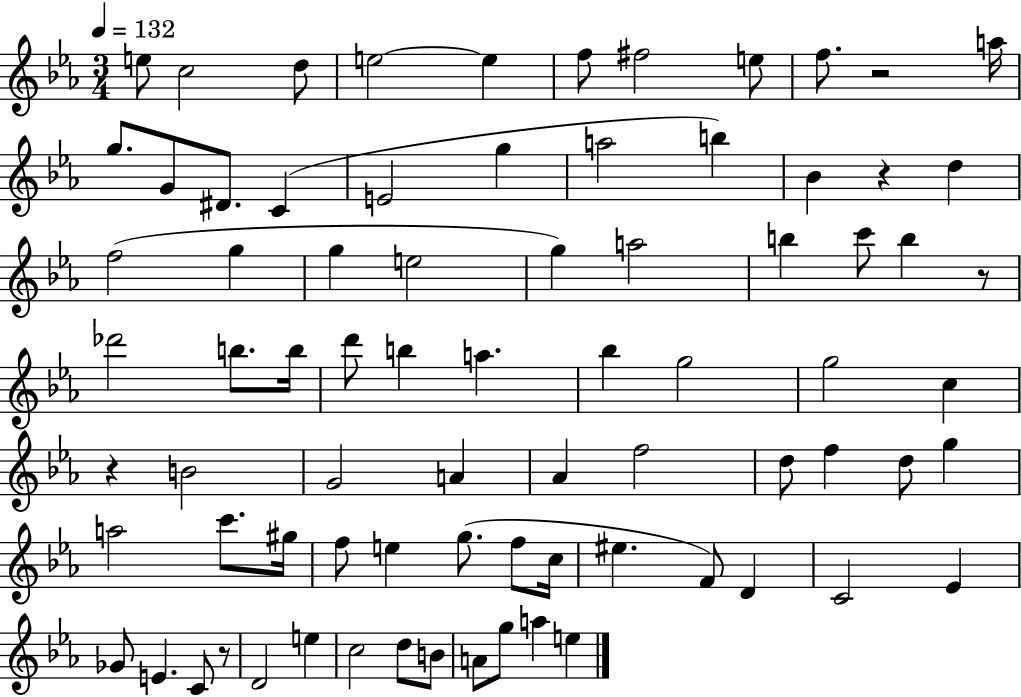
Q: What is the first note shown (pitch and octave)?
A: E5